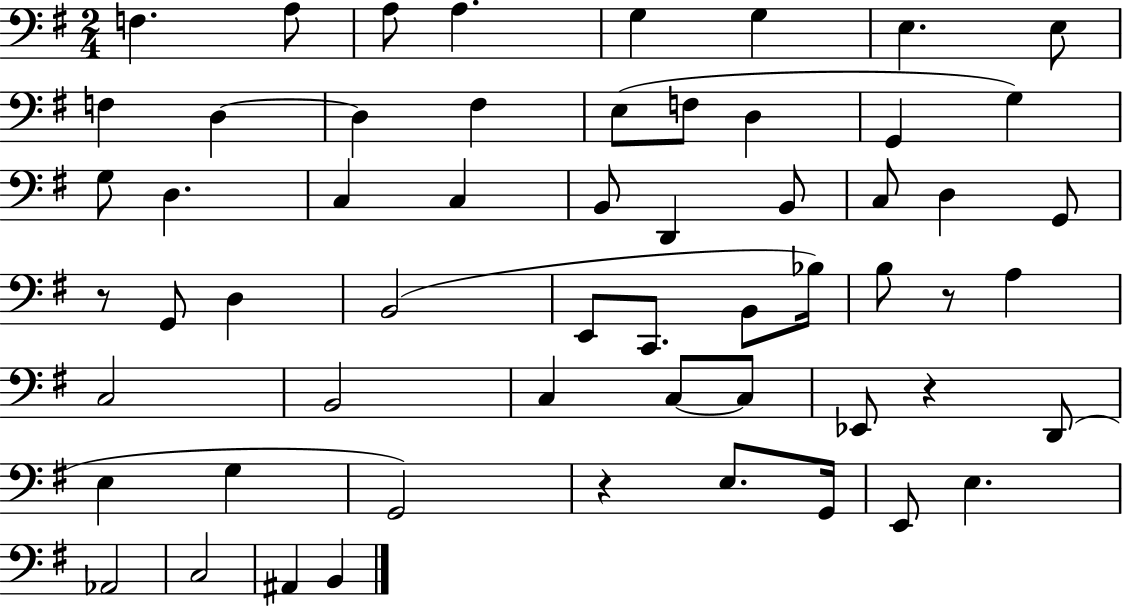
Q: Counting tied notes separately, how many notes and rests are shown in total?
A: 58